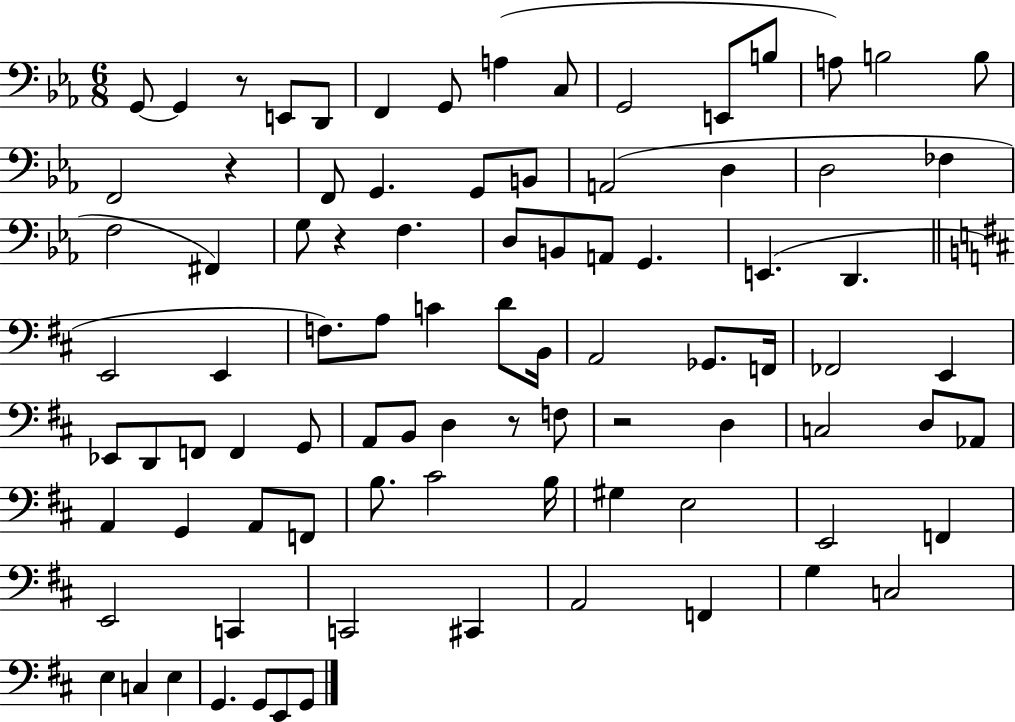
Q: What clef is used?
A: bass